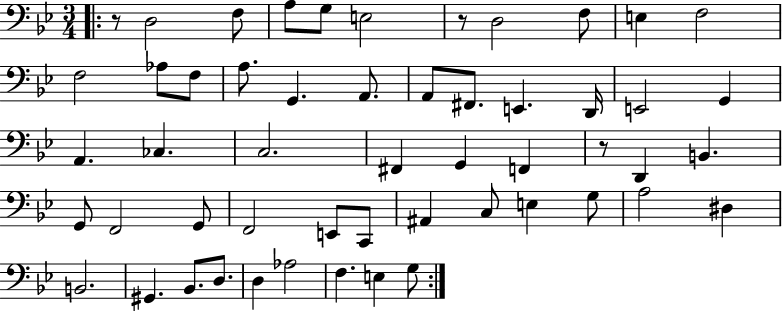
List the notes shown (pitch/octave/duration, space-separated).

R/e D3/h F3/e A3/e G3/e E3/h R/e D3/h F3/e E3/q F3/h F3/h Ab3/e F3/e A3/e. G2/q. A2/e. A2/e F#2/e. E2/q. D2/s E2/h G2/q A2/q. Cb3/q. C3/h. F#2/q G2/q F2/q R/e D2/q B2/q. G2/e F2/h G2/e F2/h E2/e C2/e A#2/q C3/e E3/q G3/e A3/h D#3/q B2/h. G#2/q. Bb2/e. D3/e. D3/q Ab3/h F3/q. E3/q G3/e